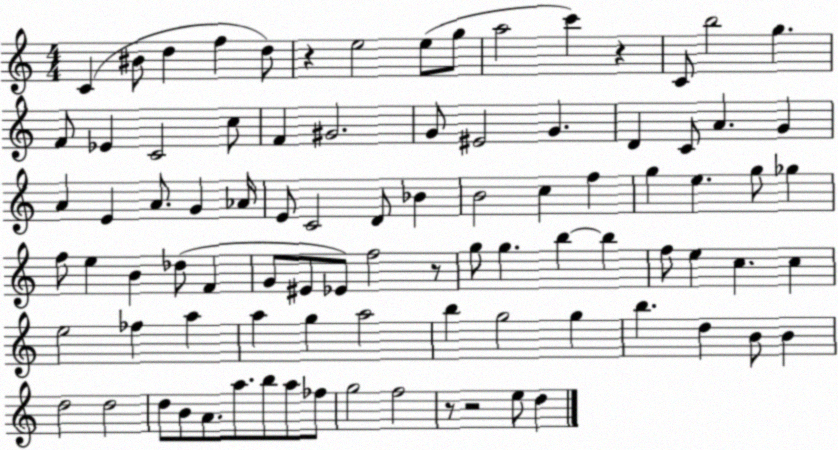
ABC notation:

X:1
T:
M:4/4
L:1/8
K:C
(C2 ^B d2 f2 d) | z2 e4 (e g | a4 c'2) z2 | C b4 g3 |
F _E2 C4 c | F2 ^G6 | G ^E4 G3 | D2 C A3 G2 |
A2 E2 A3/2 G2 _A/2 | E C4 D _B2 | B4 c2 f2 | g2 e3 g _g2 |
f e2 B2 (_d F2 | G ^E _E) f4 z | g g3 b2- b2 | f e2 c3 c2 |
e4 _f2 a2 | a2 g2 a4 | b2 g4 g2 | b3 d2 B B2 |
d4 d4 | d B A3/2 a3/2 b a _f | g4 f4 | z z4 e d2 |]